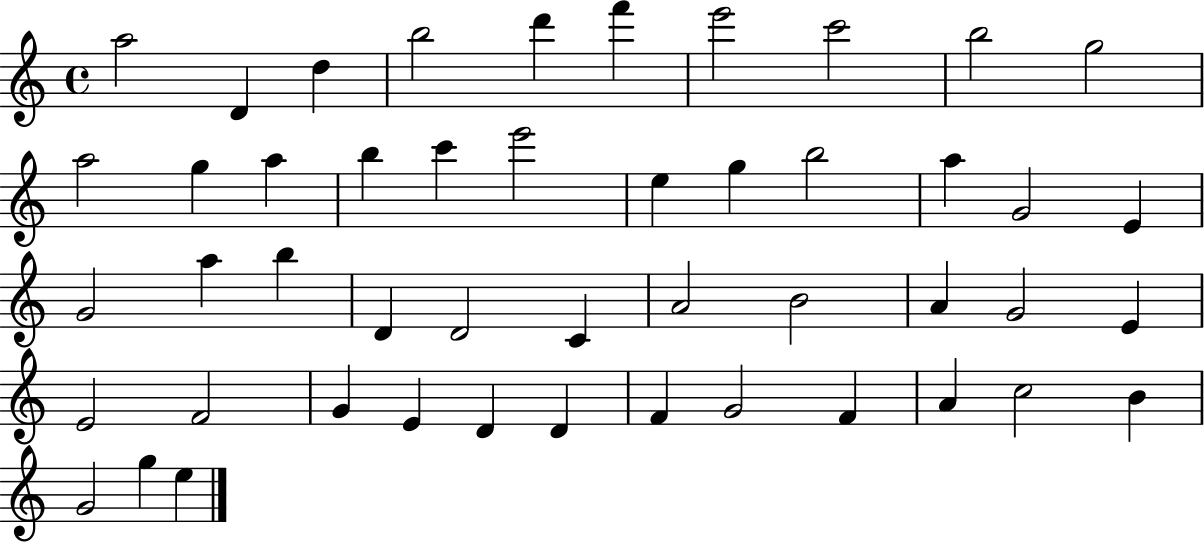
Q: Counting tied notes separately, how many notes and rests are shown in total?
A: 48